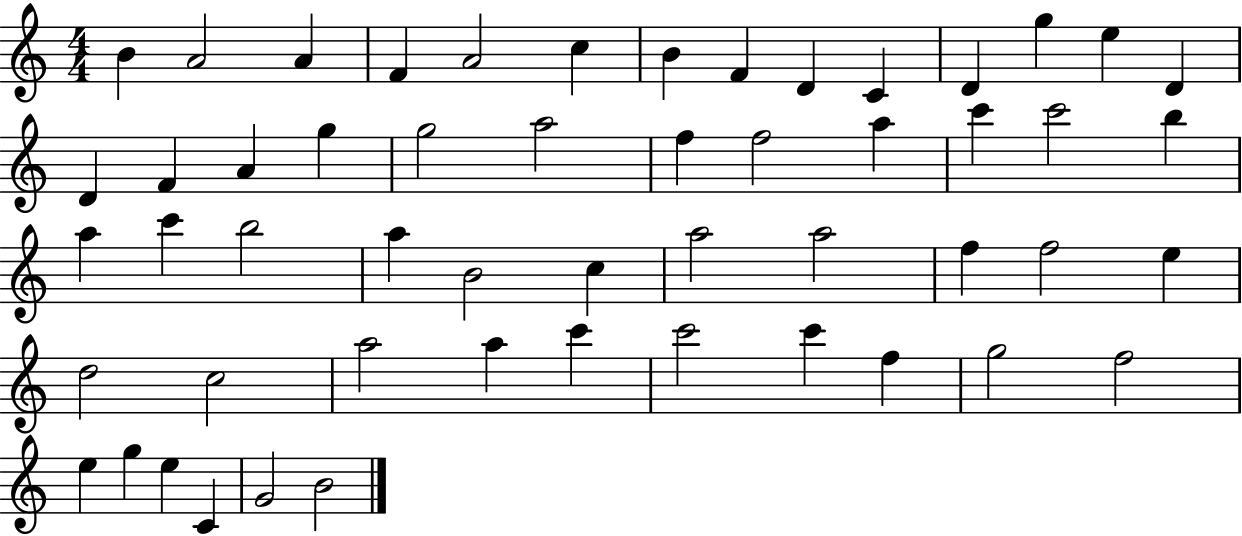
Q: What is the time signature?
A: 4/4